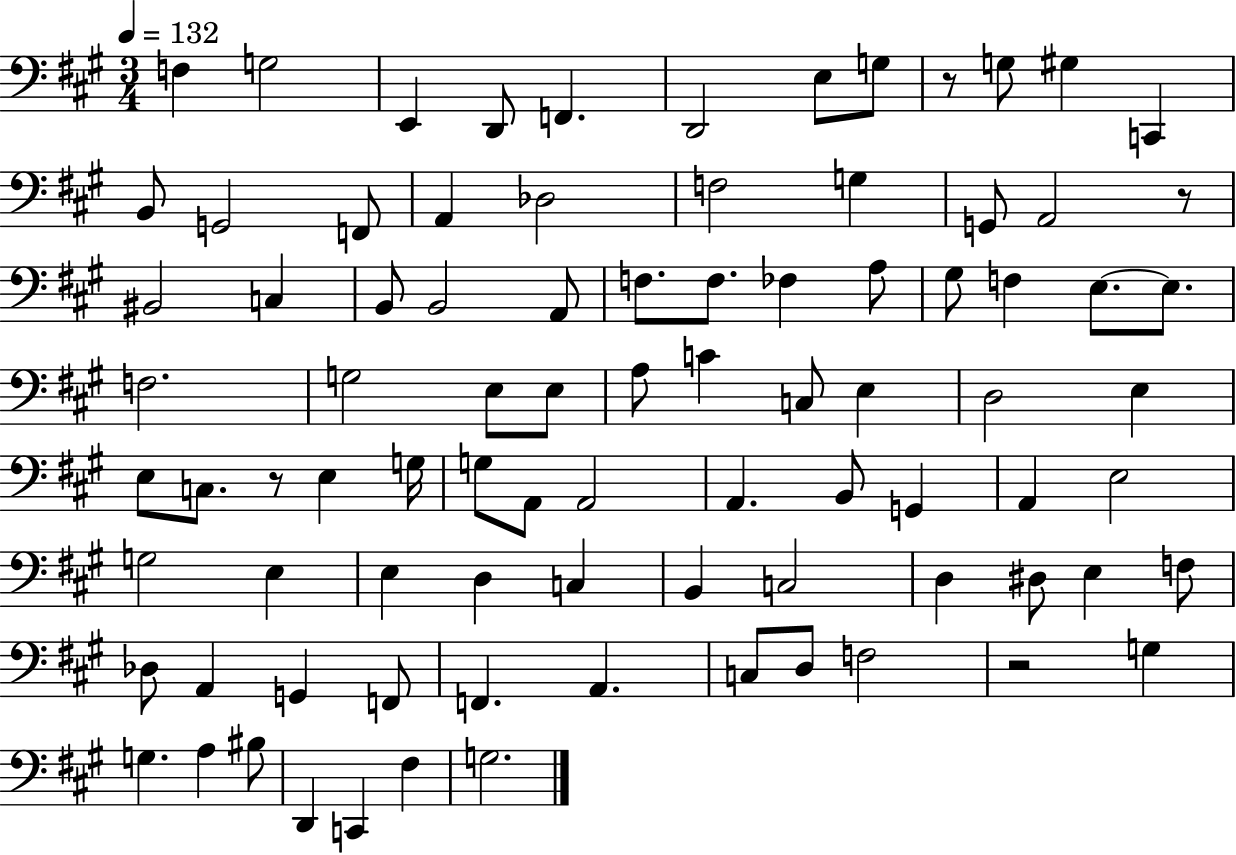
F3/q G3/h E2/q D2/e F2/q. D2/h E3/e G3/e R/e G3/e G#3/q C2/q B2/e G2/h F2/e A2/q Db3/h F3/h G3/q G2/e A2/h R/e B#2/h C3/q B2/e B2/h A2/e F3/e. F3/e. Fb3/q A3/e G#3/e F3/q E3/e. E3/e. F3/h. G3/h E3/e E3/e A3/e C4/q C3/e E3/q D3/h E3/q E3/e C3/e. R/e E3/q G3/s G3/e A2/e A2/h A2/q. B2/e G2/q A2/q E3/h G3/h E3/q E3/q D3/q C3/q B2/q C3/h D3/q D#3/e E3/q F3/e Db3/e A2/q G2/q F2/e F2/q. A2/q. C3/e D3/e F3/h R/h G3/q G3/q. A3/q B#3/e D2/q C2/q F#3/q G3/h.